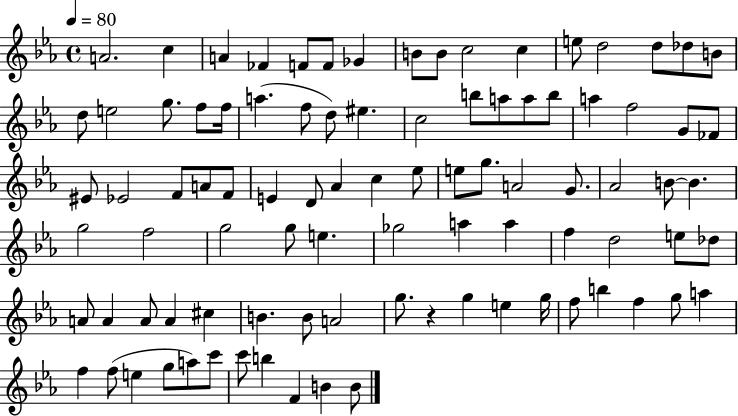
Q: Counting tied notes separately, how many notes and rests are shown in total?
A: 92